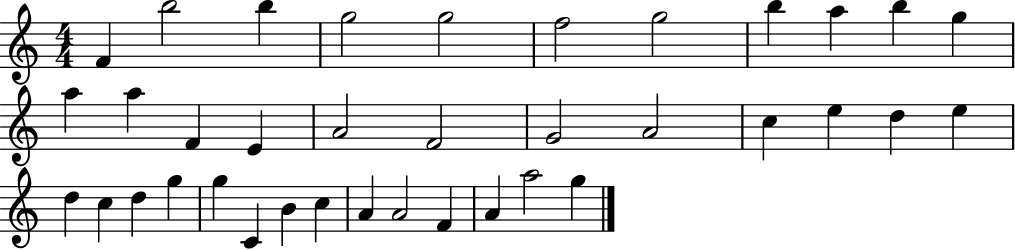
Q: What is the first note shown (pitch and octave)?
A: F4